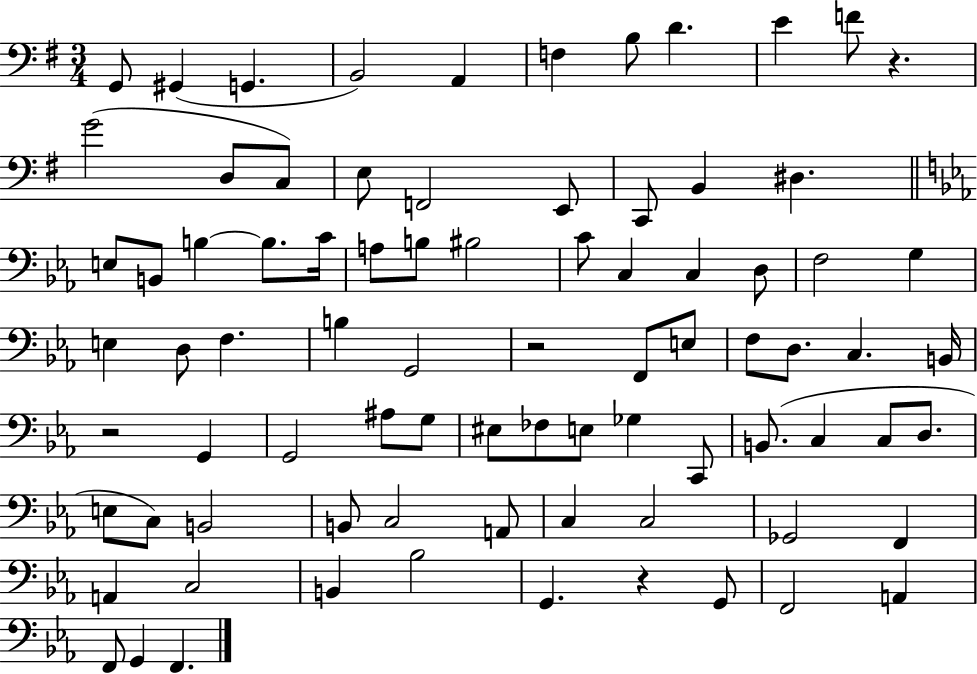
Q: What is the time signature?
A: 3/4